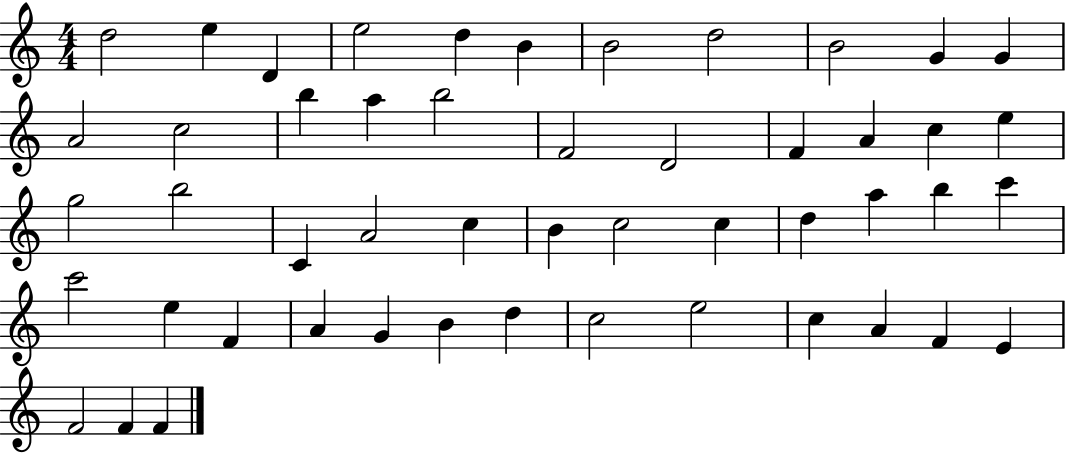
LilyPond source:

{
  \clef treble
  \numericTimeSignature
  \time 4/4
  \key c \major
  d''2 e''4 d'4 | e''2 d''4 b'4 | b'2 d''2 | b'2 g'4 g'4 | \break a'2 c''2 | b''4 a''4 b''2 | f'2 d'2 | f'4 a'4 c''4 e''4 | \break g''2 b''2 | c'4 a'2 c''4 | b'4 c''2 c''4 | d''4 a''4 b''4 c'''4 | \break c'''2 e''4 f'4 | a'4 g'4 b'4 d''4 | c''2 e''2 | c''4 a'4 f'4 e'4 | \break f'2 f'4 f'4 | \bar "|."
}